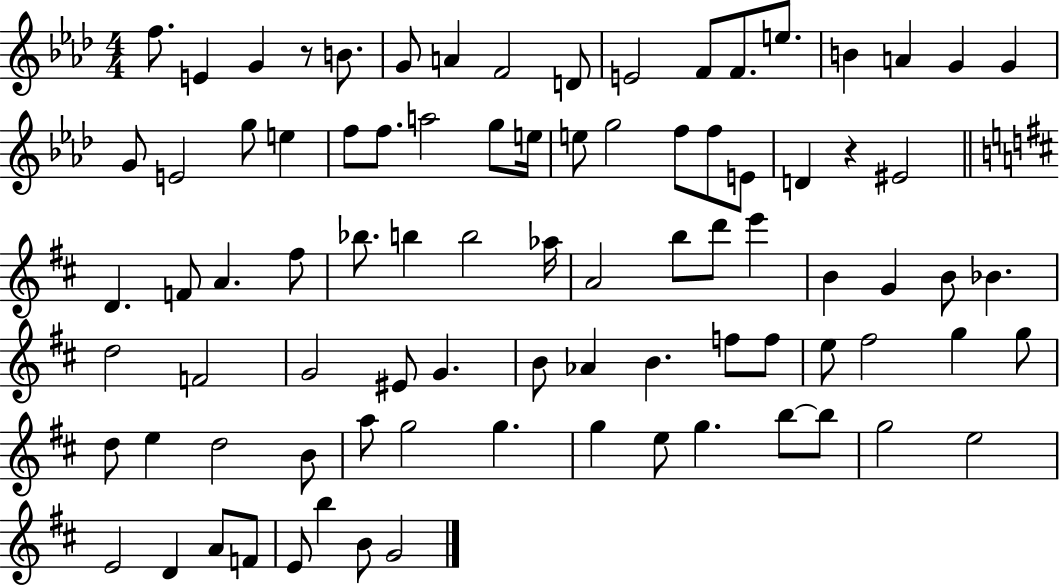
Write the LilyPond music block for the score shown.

{
  \clef treble
  \numericTimeSignature
  \time 4/4
  \key aes \major
  f''8. e'4 g'4 r8 b'8. | g'8 a'4 f'2 d'8 | e'2 f'8 f'8. e''8. | b'4 a'4 g'4 g'4 | \break g'8 e'2 g''8 e''4 | f''8 f''8. a''2 g''8 e''16 | e''8 g''2 f''8 f''8 e'8 | d'4 r4 eis'2 | \break \bar "||" \break \key d \major d'4. f'8 a'4. fis''8 | bes''8. b''4 b''2 aes''16 | a'2 b''8 d'''8 e'''4 | b'4 g'4 b'8 bes'4. | \break d''2 f'2 | g'2 eis'8 g'4. | b'8 aes'4 b'4. f''8 f''8 | e''8 fis''2 g''4 g''8 | \break d''8 e''4 d''2 b'8 | a''8 g''2 g''4. | g''4 e''8 g''4. b''8~ b''8 | g''2 e''2 | \break e'2 d'4 a'8 f'8 | e'8 b''4 b'8 g'2 | \bar "|."
}